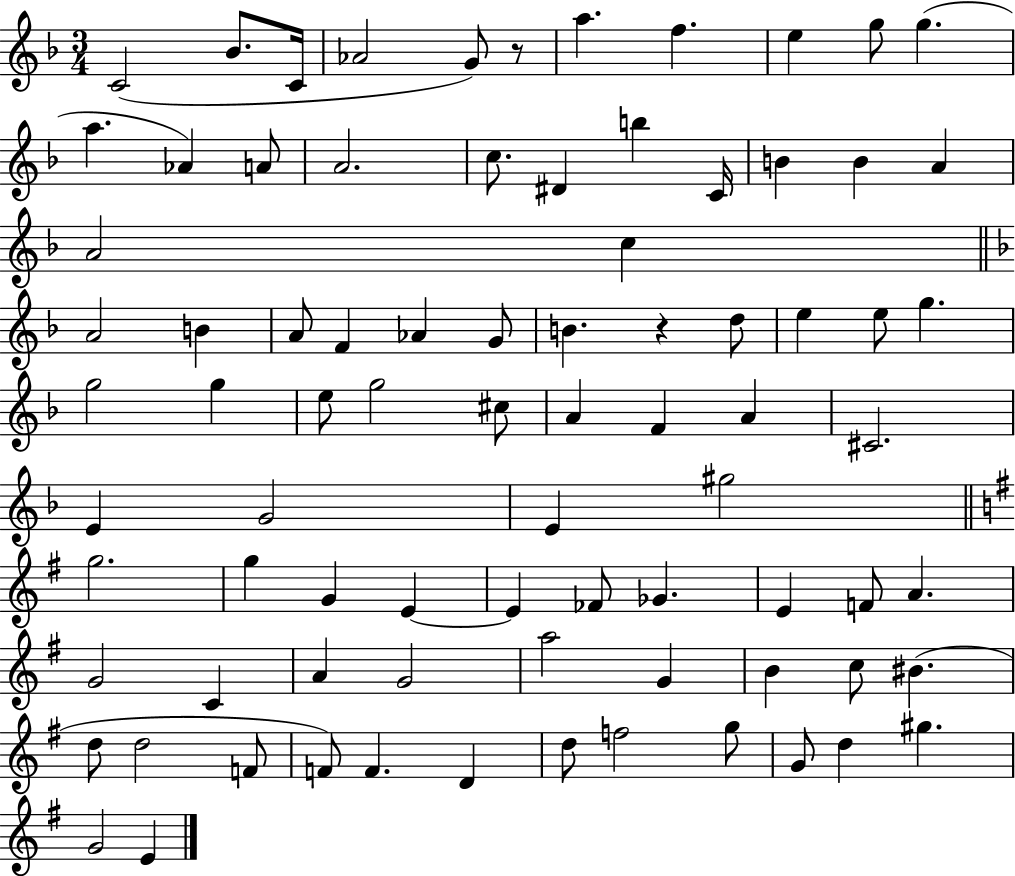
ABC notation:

X:1
T:
M:3/4
L:1/8
K:F
(C4 B3/2 C/2 | _A4 G) z | a3 f3 | e2 g (g3 |
a3 _A2) =A | A6 | c3/2 ^D2 =b2 C/2 | =B2 =B2 A2 |
A4 c2 ||
K:F
A4 =B2 | A F2 _A2 G | =B3 z2 d | e2 e g3 |
g4 g2 | e g4 ^c | A2 F2 A2 | ^C6 |
E2 G4 | E2 ^g4 ||
K:Em
g6 | g2 G2 E2- | E2 _F _G3 | E2 =F A3 |
G4 C2 | A2 G4 | a4 G2 | B2 c (^B3 |
d d4 =F | =F) =F3 D2 | d =f4 g | G d2 ^g3 |
G4 E2 |]